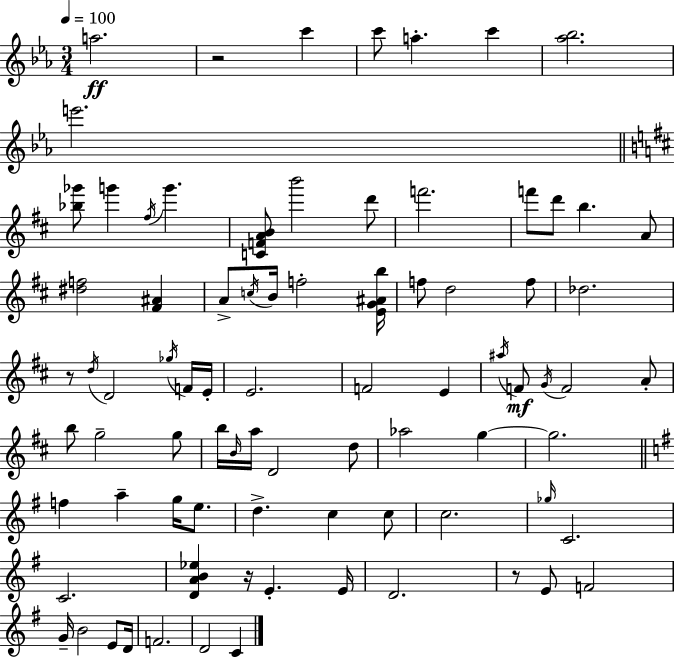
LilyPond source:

{
  \clef treble
  \numericTimeSignature
  \time 3/4
  \key ees \major
  \tempo 4 = 100
  a''2.\ff | r2 c'''4 | c'''8 a''4.-. c'''4 | <aes'' bes''>2. | \break e'''2. | \bar "||" \break \key b \minor <bes'' ges'''>8 g'''4 \acciaccatura { fis''16 } g'''4. | <c' f' a' b'>8 b'''2 d'''8 | f'''2. | f'''8 d'''8 b''4. a'8 | \break <dis'' f''>2 <fis' ais'>4 | a'8-> \acciaccatura { c''16 } b'16 f''2-. <e' g' ais' b''>16 | f''8 d''2 f''8 | des''2. | \break r8 \acciaccatura { d''16 } d'2 \acciaccatura { ges''16 } f'16 e'16-. | e'2. | f'2 e'4 | \acciaccatura { ais''16 } f'8\mf \acciaccatura { g'16 } f'2 a'8-. | \break b''8 g''2-- g''8 | b''16 \grace { b'16 } a''16 d'2 d''8 | aes''2 g''4~ | g''2. | \break \bar "||" \break \key e \minor f''4 a''4-- g''16 e''8. | d''4.-> c''4 c''8 | c''2. | \grace { ges''16 } c'2. | \break c'2. | <d' a' b' ees''>4 r16 e'4.-. e'16 | d'2. | r8 e'8 f'2 | \break g'16-- b'2 e'8 d'16 | f'2. | d'2 c'4 | \bar "|."
}